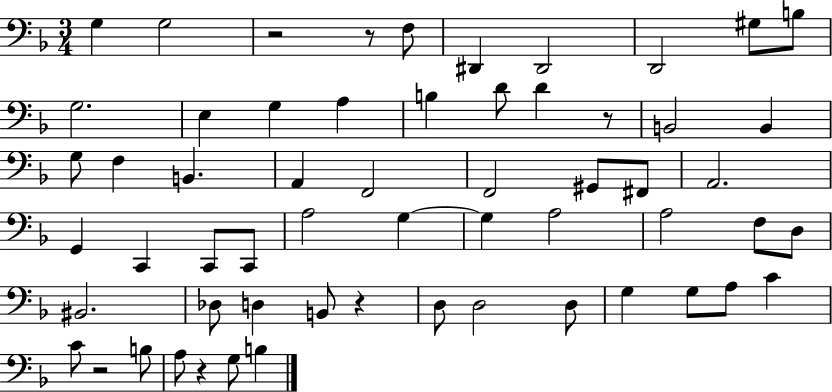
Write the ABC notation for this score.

X:1
T:
M:3/4
L:1/8
K:F clef=bass
G,2 G,4 | z4 z F, | ^D,,2 ^D,,4 | D,,4 ^G, =B, |
G,6 | E,2 G,2 A,2 | =B,2 D D2 z | =B,,4 =B,,2 |
G, F,2 =B,,3 | A,,2 F,,4 | F,,4 ^G,, ^F,, | A,,6 |
G,,2 C,,2 C,, C,, | A,4 G,2- | G,2 A,4 | A,4 F, D, |
^B,,6 | _D, =D,2 =B,, z2 | D, D,4 D, | G,2 G, A, C2 |
C z4 =B, | A, z2 G, =B,2 |]